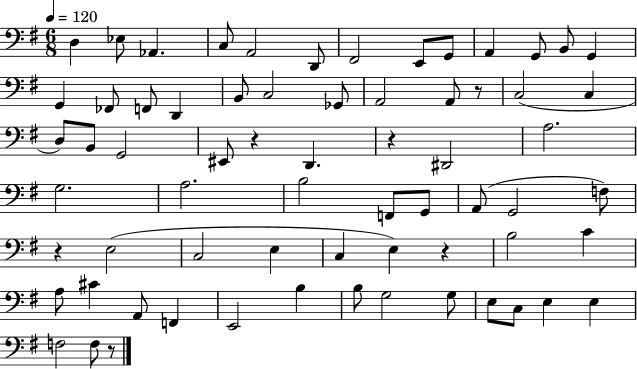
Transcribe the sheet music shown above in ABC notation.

X:1
T:
M:6/8
L:1/8
Q:1/4=120
K:G clef=bass
D,2 _E, _A,,3 | C, A,,4 D,, | F,,4 E,, G,, | A,,2 G,, B,, G,,2 |
G,,2 _F,, =F,, D,,2 | B,, C,4 _G,, | A,,4 A,, z | (C,4 C,2 |
D,) B,, G,,4 | ^E,, z2 D,,3 | z2 ^D,,4 | A,6 |
G,6 | A,6 | B,4 =F,, G,, | (A,, G,,4 =F,) |
z2 (E,4 | C,4 E,2 | C,2 E,2) z2 | B,4 C2 |
A, ^C2 A,, =F,,2 | E,,4 B,2 | B, G,4 G, | E, C, E,2 E,2 |
=F,4 =F, z |]